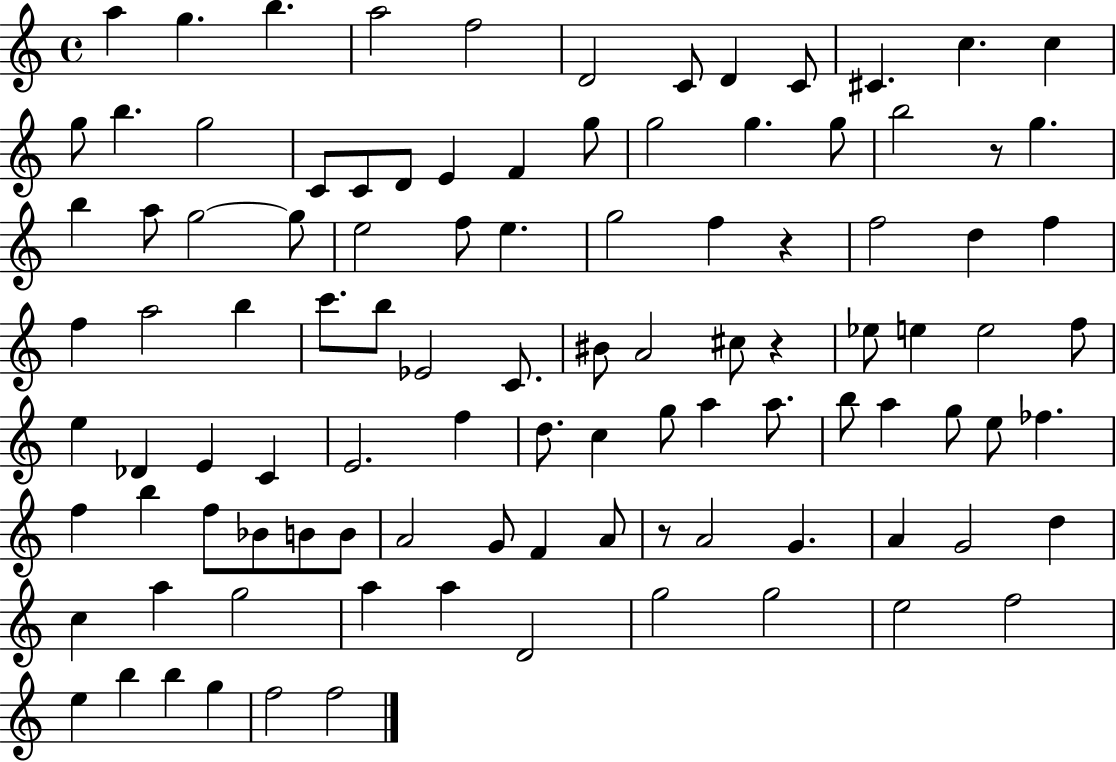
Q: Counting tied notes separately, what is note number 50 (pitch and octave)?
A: E5